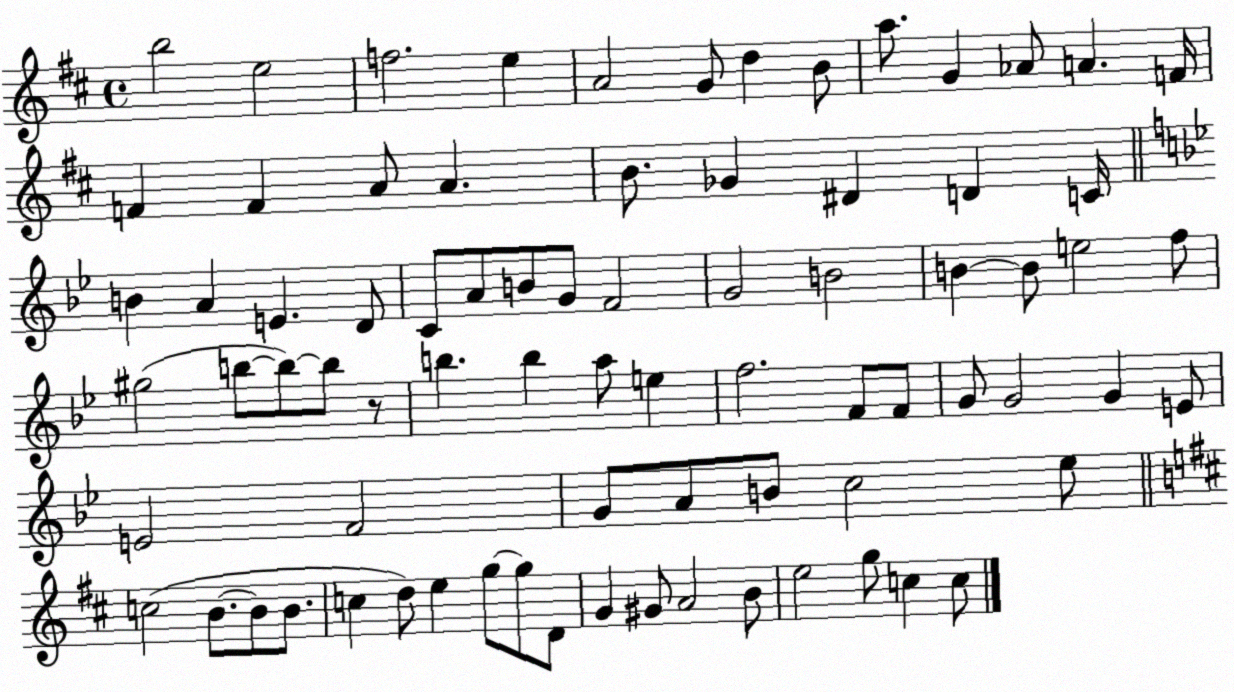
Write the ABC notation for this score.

X:1
T:
M:C
L:1/8
K:D
b4 e4 | =f6 e2 | A4 G d2 B | a3/2 G2 _A =A3 =F/2 |
=F2 =F2 A A3 | B3/2 _G2 ^D2 =D2 =C/2 ||
K:Bb
=B2 A2 =E3 D | C A =B G F4 | G4 =B4 | =B2- =B =e4 f |
(^g4 =b- =b-) =b z | =b3 =b2 a =e2 | f6 F F | G G4 G2 =E |
=E4 F4 | G A =B c4 e ||
K:D
(=c4 B3/2- B B3/2 | =c2 d) e2 g- g D | G2 ^G A4 B | e4 g =c2 =c |]